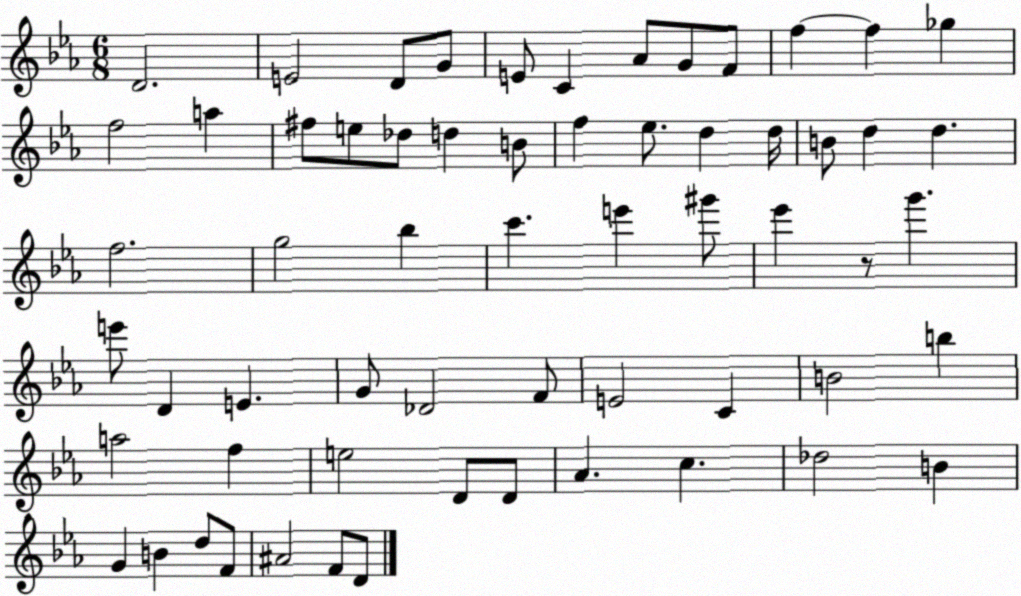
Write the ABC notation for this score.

X:1
T:
M:6/8
L:1/8
K:Eb
D6 | =E4 D G | =E C2 A G F | f2- f2 _g2 |
f4 =a2 | ^f =e _d =d2 =B | f2 e3/2 d2 d/2 | =B d2 d3 |
f6 | g4 b2 | c'3 =e'2 ^g' | e'2 z g'3 |
=e' D2 =E3 | G _D4 F | =E4 C2 | =B4 =b2 |
=a4 f2 | =e4 D D | A3 c3 | _d4 =B2 |
G2 =B2 d F | ^A4 F D |]